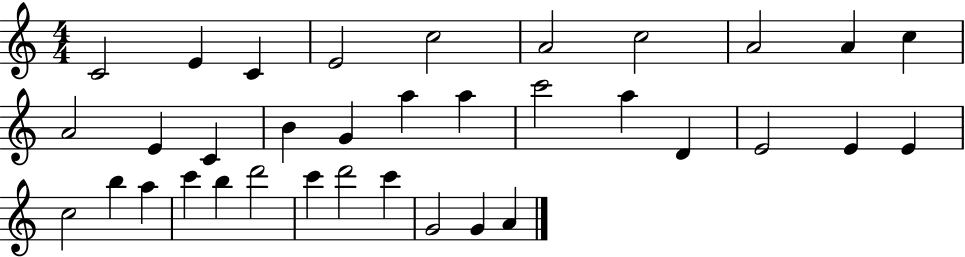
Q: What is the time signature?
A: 4/4